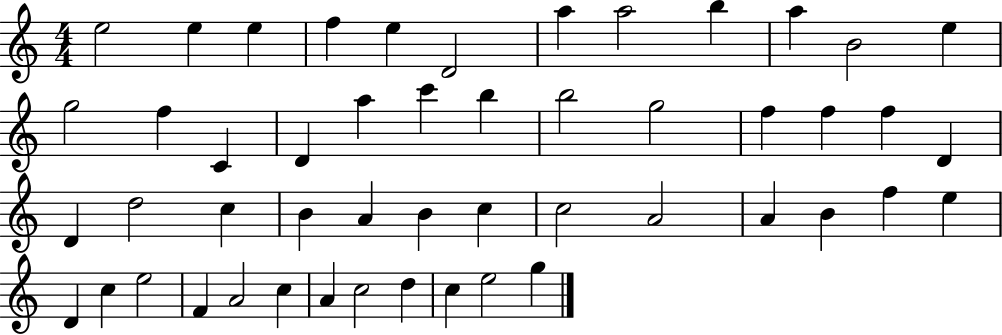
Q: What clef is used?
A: treble